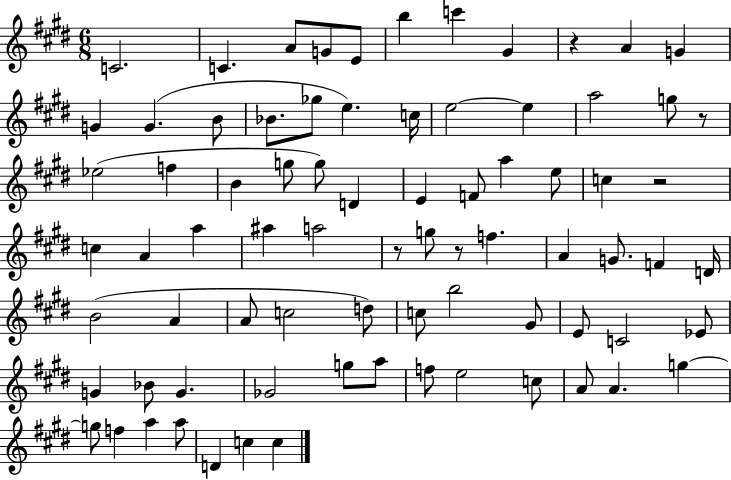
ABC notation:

X:1
T:
M:6/8
L:1/8
K:E
=C6 | =C3 A =G E | b2 =c'2 G2 | z2 A2 =G2 |
=G2 (=G3 B | _B3/2 _g e3) =c/2 | e4- e2 | a4 =g z |
(_e4 =f2 | B2 =g =g) =D2 | E2 =F a2 e | =c2 z4 |
=c2 A2 a2 | ^a2 =a4 | z =g z =f3 | A2 =G3/2 =F2 =D/2 |
(B4 A2 | A =c4 =d) | =c b4 G | E =C4 _E |
=G2 _B =G3 | _G4 =g a | =f e4 =c | A A3 =g2- |
=g =f2 a2 a | =D2 =c2 =c2 |]